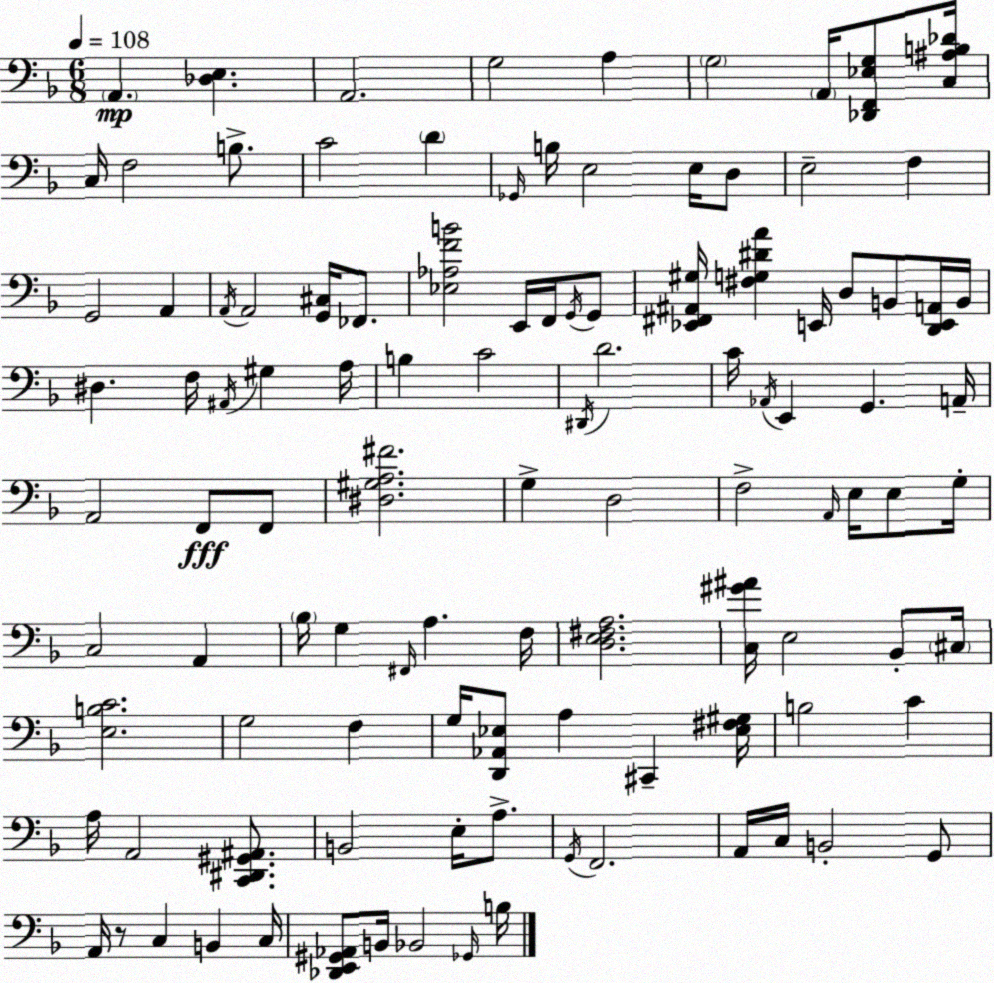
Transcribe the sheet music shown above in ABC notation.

X:1
T:
M:6/8
L:1/8
Q:1/4=108
K:F clef=bass
!mp!A,,3 [_D,E,]3 | A,,6 | G,4 A,2 | G,4 A,,/2 [_D,,F,,_E,G,] [C,^A,=B,_D]/2 |
C,/2 F,4 !accent!=B,3/2 | C4 D2 | {_G,,/2} =B,/2 E,4 E,/2 D, | !tenuto!E,4 F,2 |
G,,4 A,,2 | {/A,,/2} A,,4 [G,,^C,]/2 _F,,3/2 | [_E,_A,F=B]4 =E,,/2 F,,/2 {/G,,/2} G,, | [_E,,^F,,^A,,^G,]/2 [^F,=G,^D=A]2 =E,,/2 =D, =B,, [=D,,=E,,=A,,]/2 =B,,/2 |
^D,3 F,/2 {/^A,,/2} ^G,2 =A,/2 | =B,2 C4 | {/^D,,/2} =D6 | C/2 {/_A,,/2} E,,2 G,,3 !tenuto!=A,,/2 |
A,,4 !fff!F,, F,, | [^D,^G,A,^F]6 | !accent!G,2 D,4 | !accent!F,4 {A,,/2} E,/2 E, .G,/2 |
C,4 A,,2 | B,/2 G,2 {^F,,/2} A,3 =F,/2 | [D,E,^F,A,]6 | [C,^G^A]/2 E,4 .B,, ^C,/2 |
[E,=B,C]6 | G,4 F,2 | G,/2 [D,,_A,,_E,] =A,2 !tenuto!^C,,2 [_E,^F,^G,]/2 | =B,4 C2 |
A,/2 A,,4 [C,,^D,,^G,,^A,,]3/2 | =B,,4 .E,/2 !accent!A,3/2 | {/G,,/2} F,,6 | A,,/2 C,/2 .=B,,4 G,, |
A,,/2 z C,2 =B,,2 C,/2 | [_D,,E,,^G,,_A,,] =B,,/2 _B,,4 {_G,,/2} =B,/2 |]